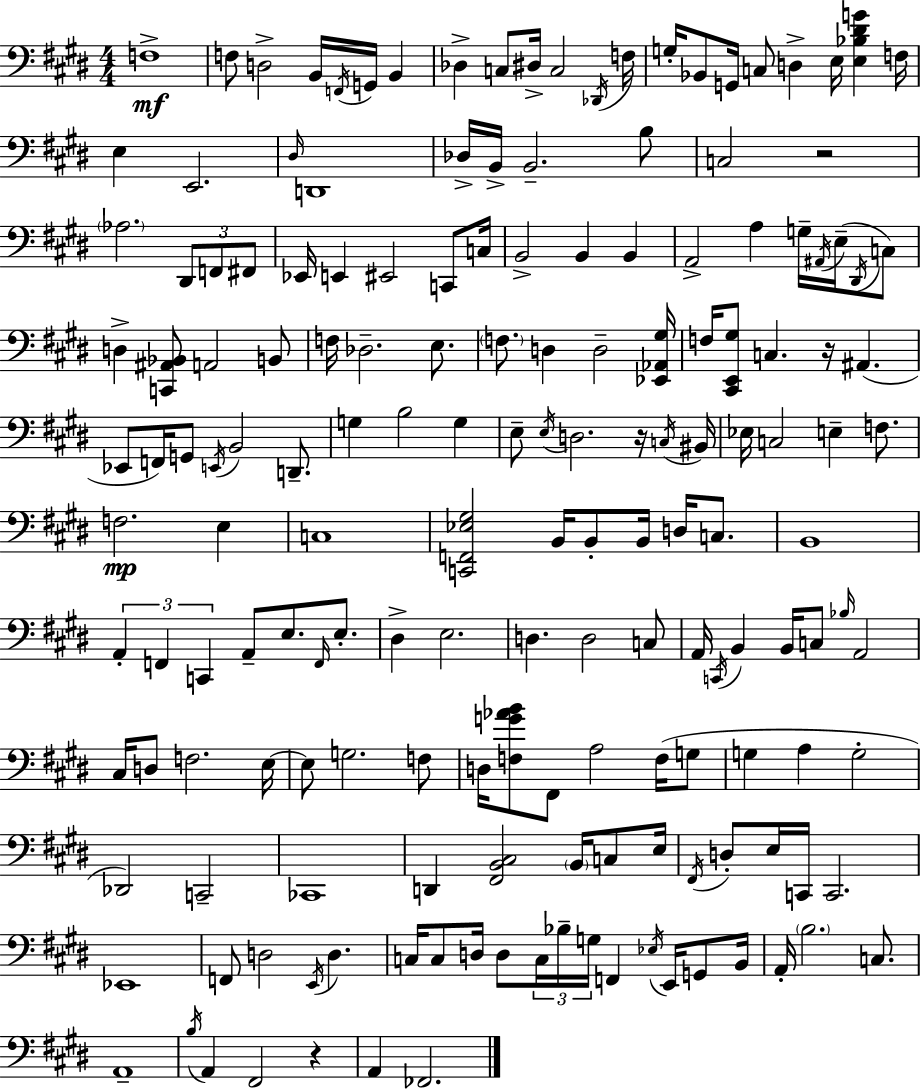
F3/w F3/e D3/h B2/s {F2/s} G2/s B2/q Db3/q C3/e D#3/s C3/h {Db2/s} F3/s G3/s Bb2/e G2/s C3/e D3/q E3/s [E3,Bb3,D#4,G4]/q F3/s E3/q E2/h. {D#3/s} D2/w Db3/s B2/s B2/h. B3/e C3/h R/h Ab3/h. 3(D#2/e F2/e F#2/e) Eb2/s E2/q E#2/h C2/e C3/s B2/h B2/q B2/q A2/h A3/q G3/s {A#2/s} E3/s {D#2/s} C3/e D3/q [C2,A#2,Bb2]/e A2/h B2/e F3/s Db3/h. E3/e. F3/e. D3/q D3/h [Eb2,Ab2,G#3]/s F3/s [C#2,E2,G#3]/e C3/q. R/s A#2/q. Eb2/e F2/s G2/e {E2/s} B2/h D2/e. G3/q B3/h G3/q E3/e {E3/s} D3/h. R/s {C3/s} B#2/s Eb3/s C3/h E3/q F3/e. F3/h. E3/q C3/w [C2,F2,Eb3,G#3]/h B2/s B2/e B2/s D3/s C3/e. B2/w 3(A2/q F2/q C2/q) A2/e E3/e. {F2/s} E3/e. D#3/q E3/h. D3/q. D3/h C3/e A2/s {C2/s} B2/q B2/s C3/e {Bb3/s} A2/h C#3/s D3/e F3/h. E3/s E3/e G3/h. F3/e D3/s [F3,G4,Ab4,B4]/e F#2/e A3/h F3/s G3/e G3/q A3/q G3/h Db2/h C2/h Cb2/w D2/q [F#2,B2,C#3]/h B2/s C3/e E3/s {F#2/s} D3/e E3/s C2/s C2/h. Eb2/w F2/e D3/h {E2/s} D3/q. C3/s C3/e D3/s D3/e 3(C3/s Bb3/s G3/s) F2/q {Eb3/s} E2/s G2/e B2/s A2/s B3/h. C3/e. A2/w {B3/s} A2/q F#2/h R/q A2/q Fb2/h.